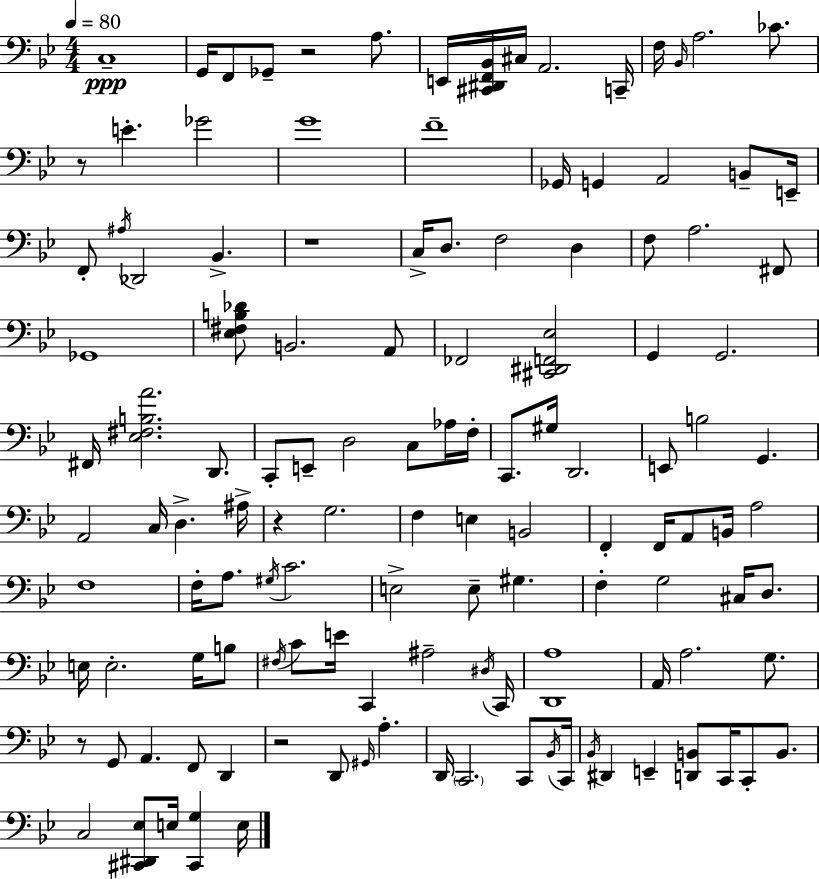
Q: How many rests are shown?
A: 6